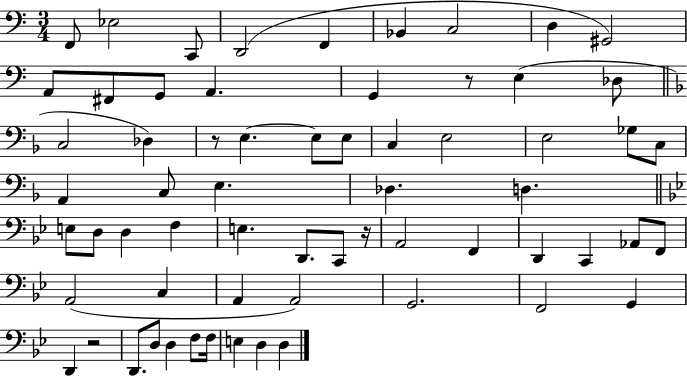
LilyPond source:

{
  \clef bass
  \numericTimeSignature
  \time 3/4
  \key c \major
  f,8 ees2 c,8 | d,2( f,4 | bes,4 c2 | d4 gis,2) | \break a,8 fis,8 g,8 a,4. | g,4 r8 e4( des8 | \bar "||" \break \key f \major c2 des4) | r8 e4.~ e8 e8 | c4 e2 | e2 ges8 c8 | \break a,4 c8 e4. | des4. d4. | \bar "||" \break \key bes \major e8 d8 d4 f4 | e4. d,8. c,8 r16 | a,2 f,4 | d,4 c,4 aes,8 f,8 | \break a,2( c4 | a,4 a,2) | g,2. | f,2 g,4 | \break d,4 r2 | d,8. d8 d4 f8 f16 | e4 d4 d4 | \bar "|."
}